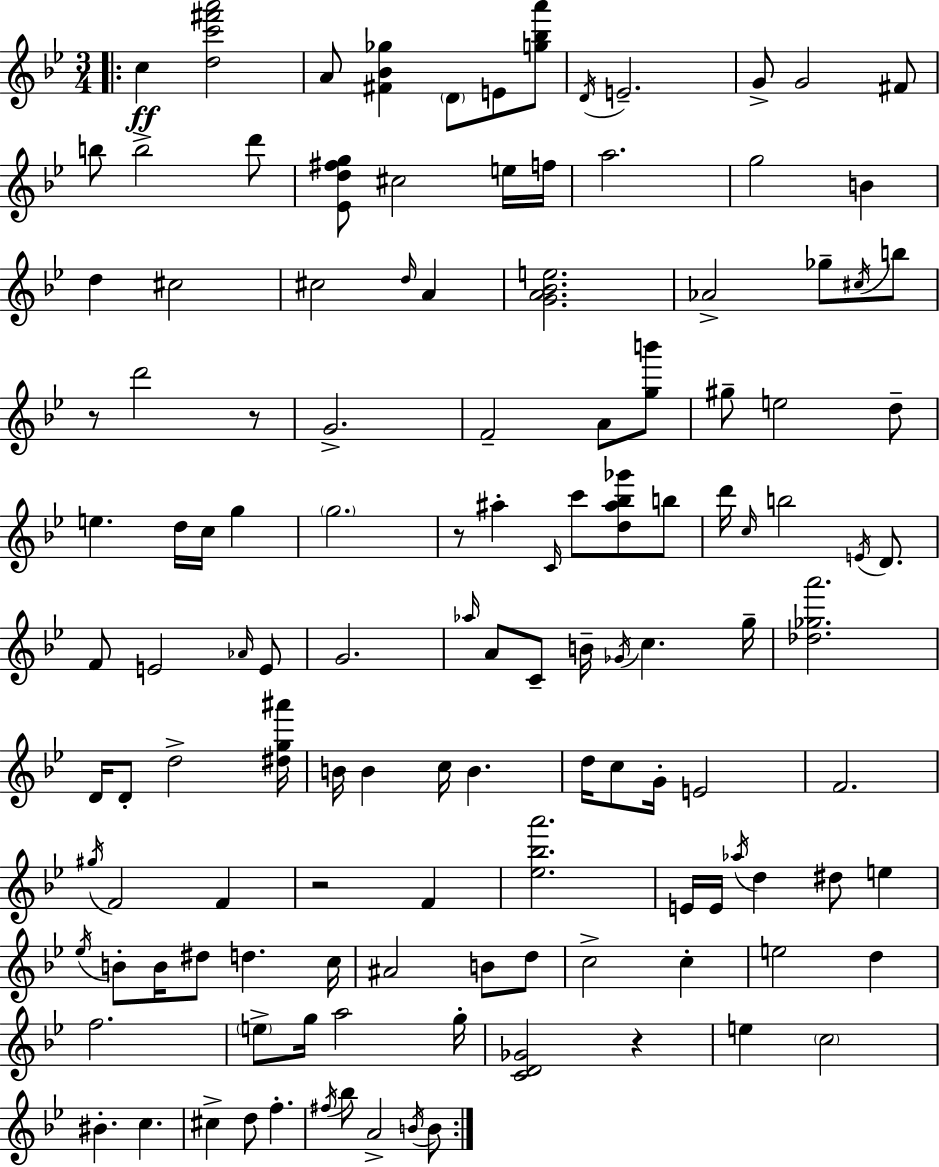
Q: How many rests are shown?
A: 5